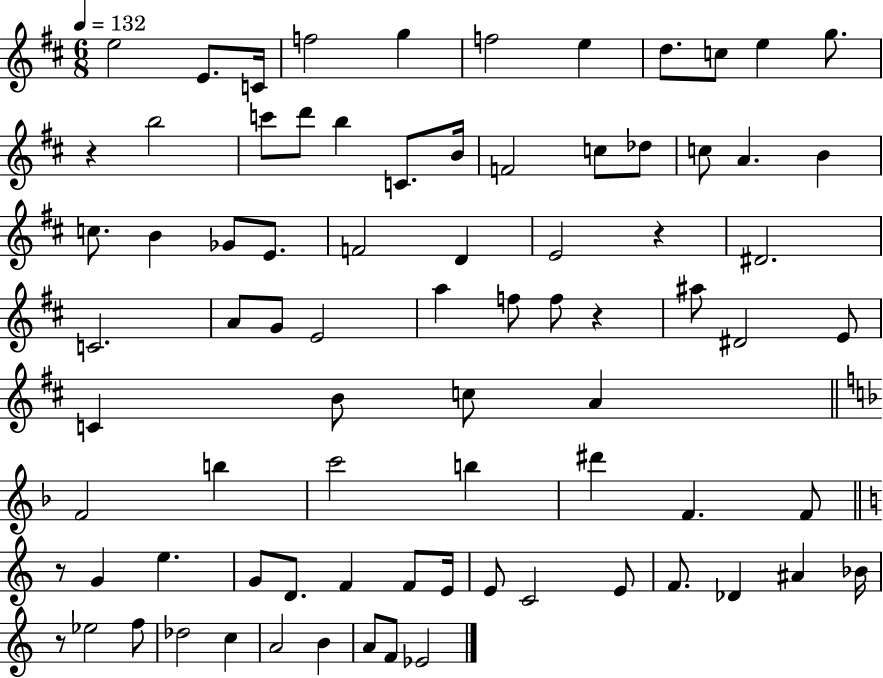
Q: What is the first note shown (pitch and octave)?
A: E5